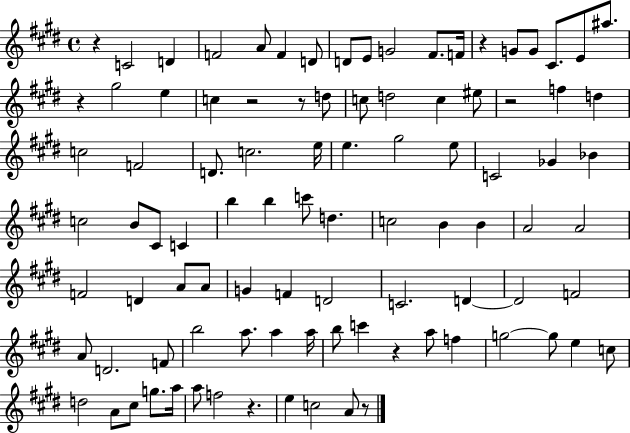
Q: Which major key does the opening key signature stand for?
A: E major